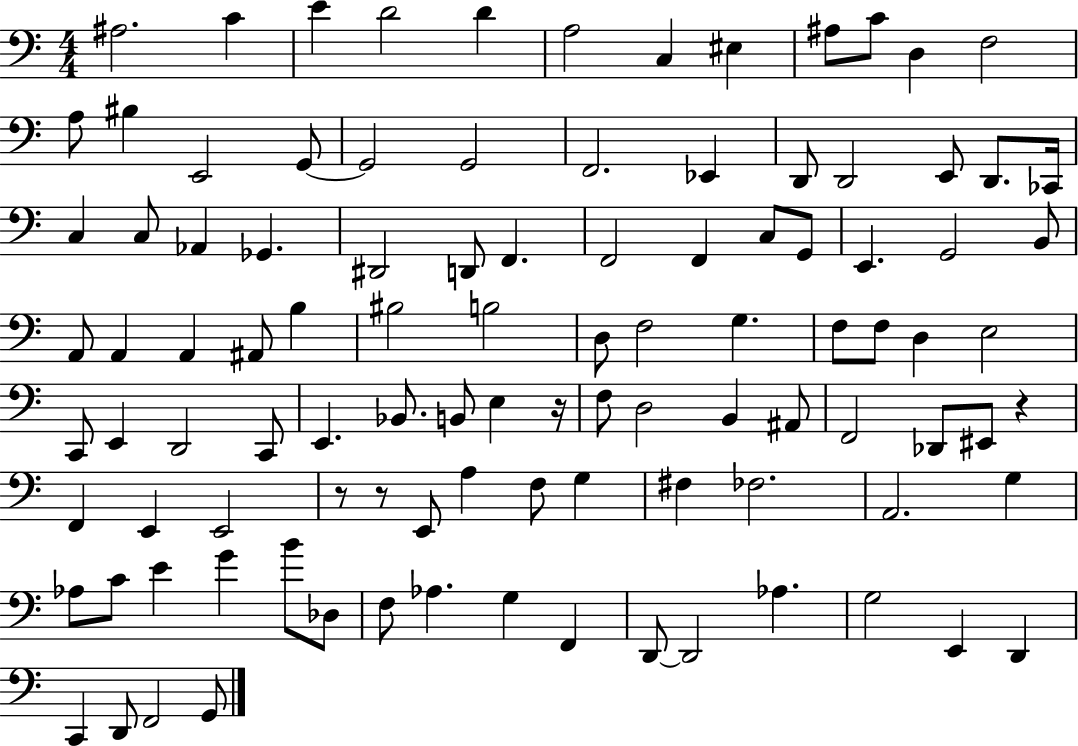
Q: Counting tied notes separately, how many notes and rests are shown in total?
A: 103